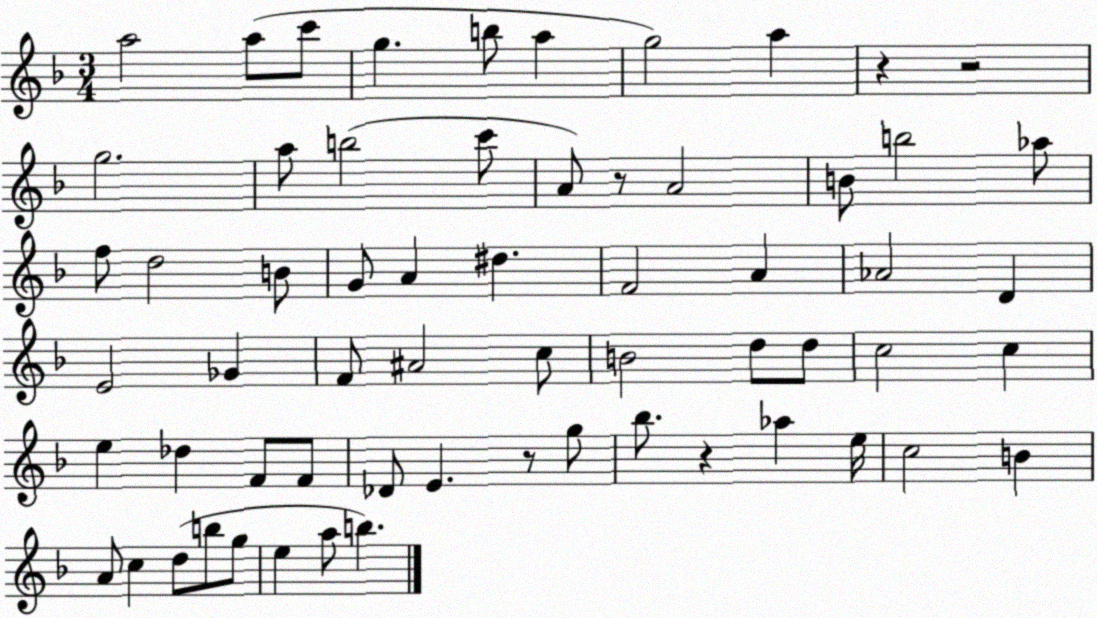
X:1
T:
M:3/4
L:1/8
K:F
a4 (a c' | g3 =b a2 | g4) a2 | z2 z4 |
g6 | a (=b4 c' | A) z A4 | =B =b4 _a |
f d4 =B | G A2 ^d3 | F4 A2 | _A4 D2 |
E4 _G2 | F ^A4 c | =B4 d d | c4 c2 |
e2 _d2 F F | _D E3 z g | b3/2 z2 _a2 e/2 | c4 =B2 |
A c2 (d =b g | e2 a =b3) |]